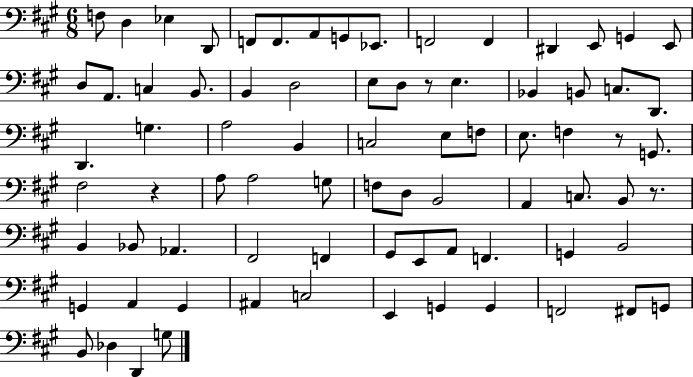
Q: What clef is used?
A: bass